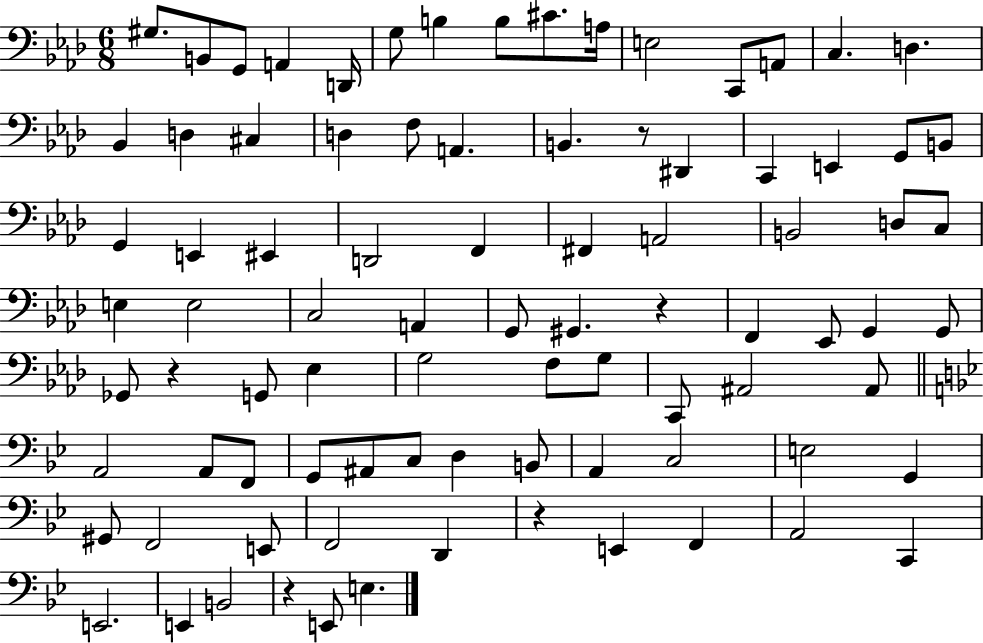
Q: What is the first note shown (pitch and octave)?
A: G#3